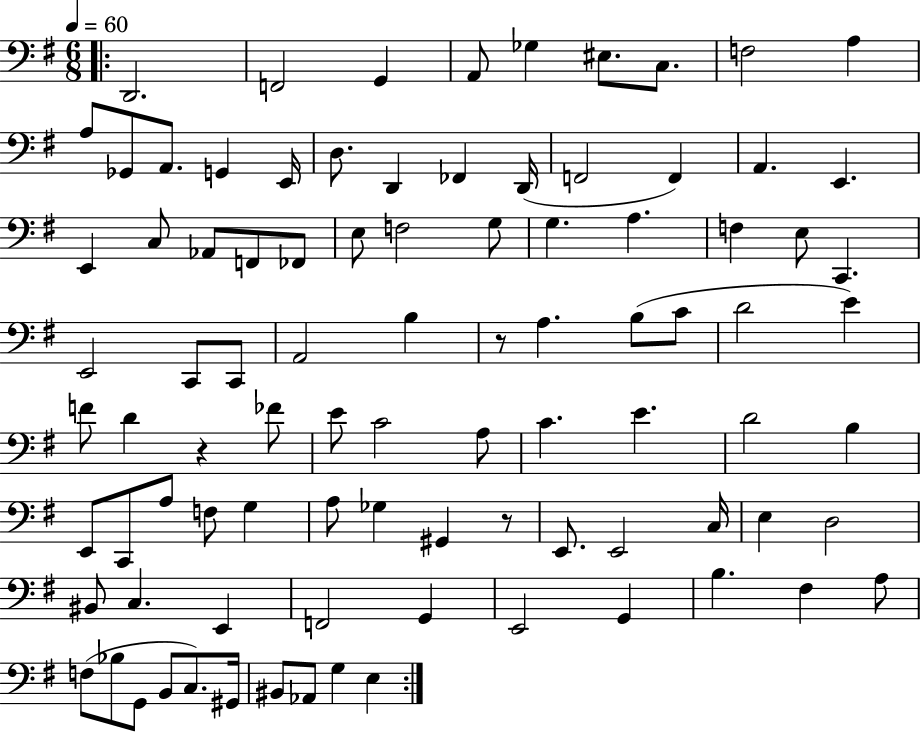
D2/h. F2/h G2/q A2/e Gb3/q E#3/e. C3/e. F3/h A3/q A3/e Gb2/e A2/e. G2/q E2/s D3/e. D2/q Fb2/q D2/s F2/h F2/q A2/q. E2/q. E2/q C3/e Ab2/e F2/e Fb2/e E3/e F3/h G3/e G3/q. A3/q. F3/q E3/e C2/q. E2/h C2/e C2/e A2/h B3/q R/e A3/q. B3/e C4/e D4/h E4/q F4/e D4/q R/q Fb4/e E4/e C4/h A3/e C4/q. E4/q. D4/h B3/q E2/e C2/e A3/e F3/e G3/q A3/e Gb3/q G#2/q R/e E2/e. E2/h C3/s E3/q D3/h B#2/e C3/q. E2/q F2/h G2/q E2/h G2/q B3/q. F#3/q A3/e F3/e Bb3/e G2/e B2/e C3/e. G#2/s B#2/e Ab2/e G3/q E3/q